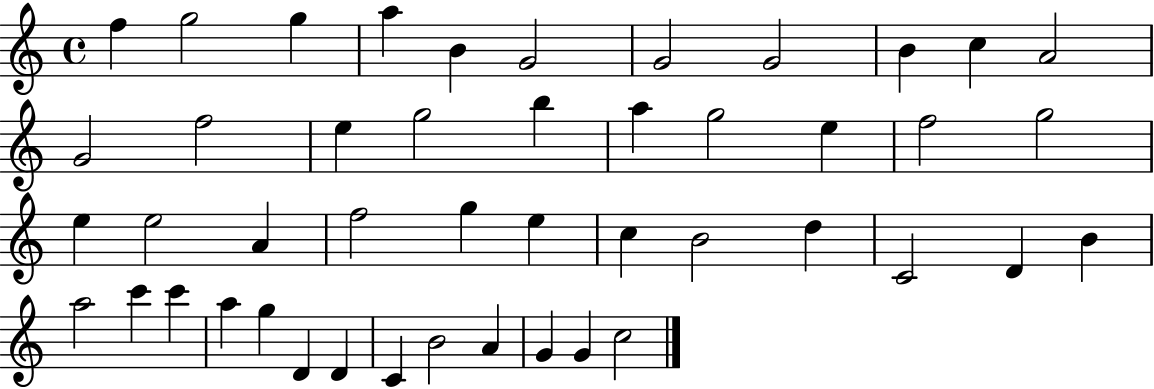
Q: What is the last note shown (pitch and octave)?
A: C5